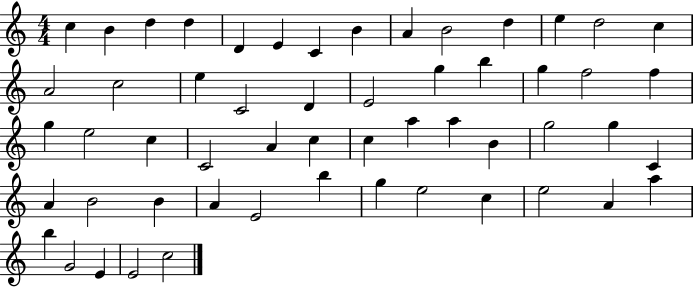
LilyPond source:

{
  \clef treble
  \numericTimeSignature
  \time 4/4
  \key c \major
  c''4 b'4 d''4 d''4 | d'4 e'4 c'4 b'4 | a'4 b'2 d''4 | e''4 d''2 c''4 | \break a'2 c''2 | e''4 c'2 d'4 | e'2 g''4 b''4 | g''4 f''2 f''4 | \break g''4 e''2 c''4 | c'2 a'4 c''4 | c''4 a''4 a''4 b'4 | g''2 g''4 c'4 | \break a'4 b'2 b'4 | a'4 e'2 b''4 | g''4 e''2 c''4 | e''2 a'4 a''4 | \break b''4 g'2 e'4 | e'2 c''2 | \bar "|."
}